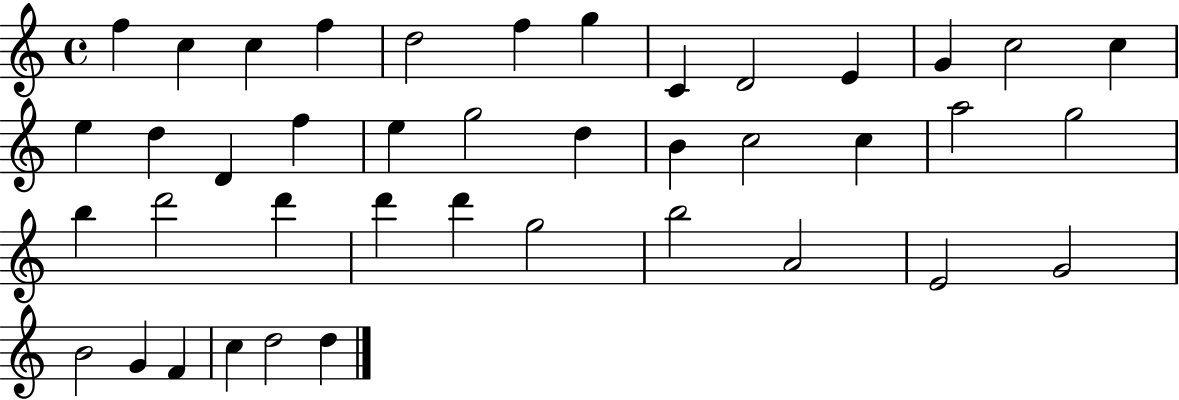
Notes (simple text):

F5/q C5/q C5/q F5/q D5/h F5/q G5/q C4/q D4/h E4/q G4/q C5/h C5/q E5/q D5/q D4/q F5/q E5/q G5/h D5/q B4/q C5/h C5/q A5/h G5/h B5/q D6/h D6/q D6/q D6/q G5/h B5/h A4/h E4/h G4/h B4/h G4/q F4/q C5/q D5/h D5/q